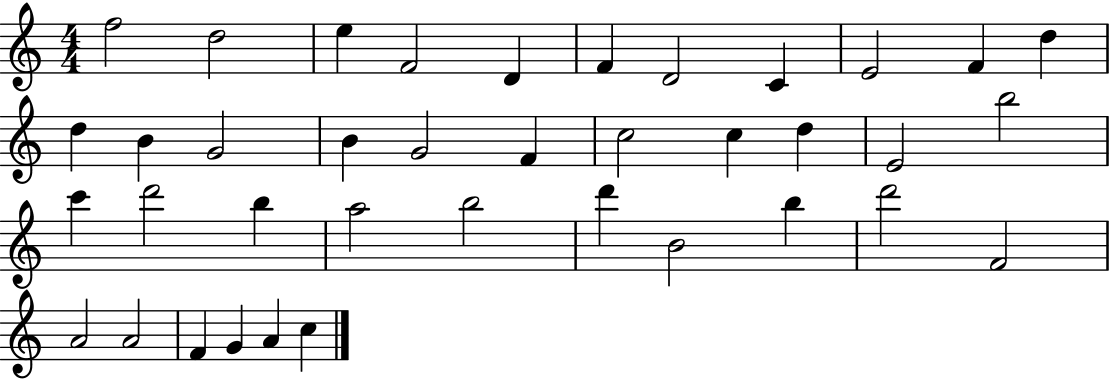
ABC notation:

X:1
T:
M:4/4
L:1/8
K:C
f4 d4 | e2 F4 D2 | F2 D4 C2 | E4 F2 d2 |
d2 B2 G4 | B2 G4 F2 | c4 c2 d2 | E4 b4 |
c'2 d'4 b2 | a4 b4 | d'2 B4 b2 | d'4 F4 |
A4 A4 | F2 G2 A2 c2 |]